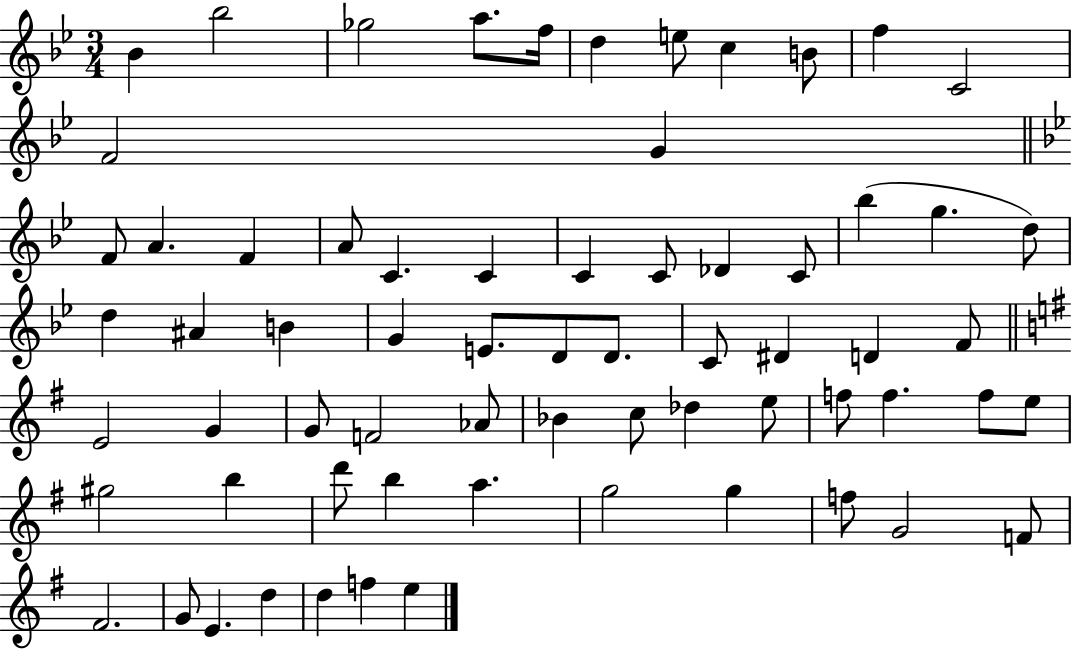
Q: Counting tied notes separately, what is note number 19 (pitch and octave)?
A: C4